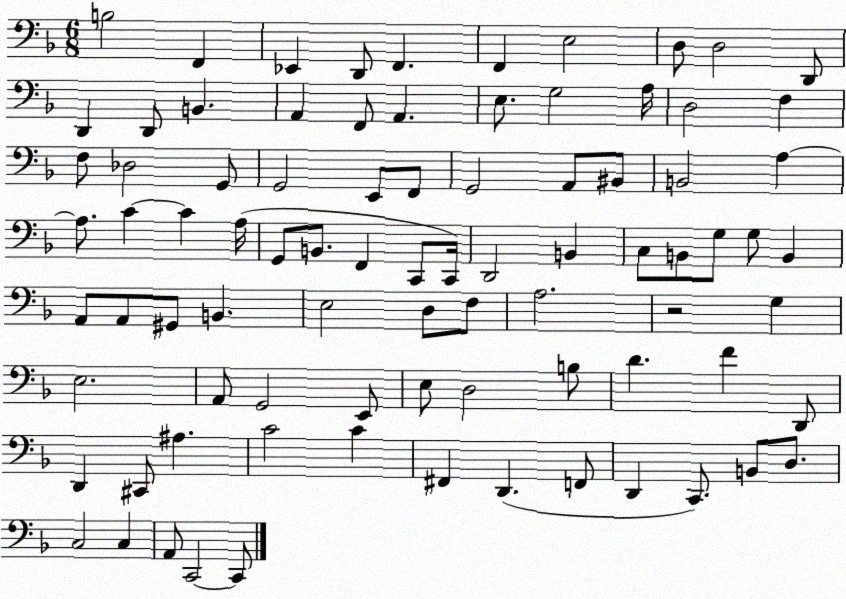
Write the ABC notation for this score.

X:1
T:
M:6/8
L:1/8
K:F clef=bass
=B,4 F,,2 | _E,,2 D,, F,,3 | F,,2 E,4 | D, D,4 D,, |
D,,2 D,, =B,,3 | A,,2 F,, A,,3 | E,3/2 G,4 A,/2 | D,4 F,2 |
F, _D,4 G,, | G,,4 E,, F,, | G,,4 A,, ^B,, | =B,,4 A,2- |
A,3/2 C2- C2 (A,/2 | G,, =B,,3/2 F,,2 C,, C,,/2) | D,,4 =B,,2 | C, =B,, G, G, =B,,2 |
A,, A,, ^G,, =B,,3 | E,4 D, F, | A,6 | z4 G,2 |
E,6 | A,, G,,4 E,, | E, D,4 =B, | D3 F2 D,, |
D,,2 ^C,, ^A,3 | C4 C2 | ^F,,2 (D,,3 =F,, | D,,2 C,,3/2) =B,, D,3/2 |
C,4 C,2 | A,, C,,4- C,, |]